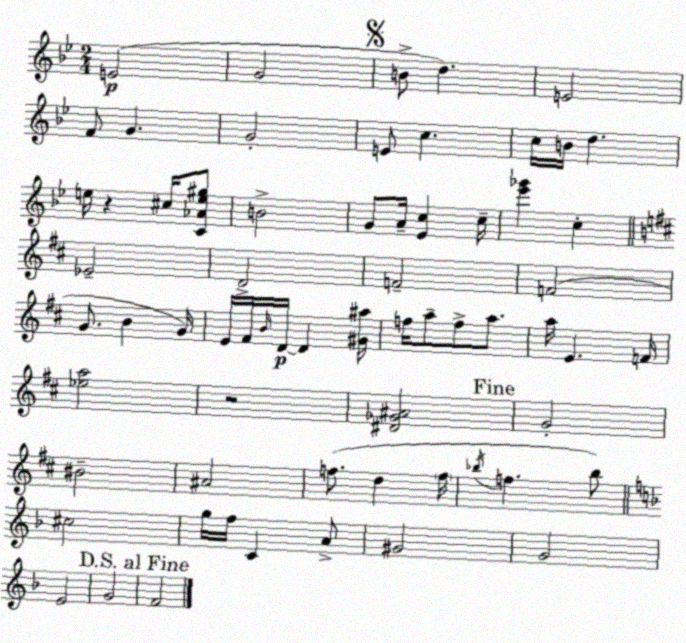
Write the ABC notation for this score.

X:1
T:
M:2/4
L:1/8
K:Bb
(!p!=E4 | G4 !segno!| !accent!=B d3) | =E4 |
F G3 | .G4 | =E c3 | c/2 =B/2 d3 |
=e/2 z2 ^c/2 [=C_A=e^g] | !accent!=B4 | G !tenuto!A/2 [Ec]2 !tenuto!c/2 | [e'_g']2 .c2 ||
K:Bm
!tenuto!_E4 | !accent!D4 | !tenuto!=F4 | (=F4 |
G3/2 B2 G/2) | E/2 F/2 {B/2} !p!D/2- D2 [^G^a]/2 | =f/2 !tenuto!a !accent!=f a3/2 | a/2 E3 =F/2 |
[_ea]4 | z4 | [^D_G^A]4 "^Fine"| .G4 |
!tenuto!^B4 | ^A4 | (=f3/2 d2 =f/2 | {/_b/2} =f3 _b) ||
K:F
^c4 | g/2 f/2 C2 !accent!A | ^G4 | G4 |
E4 | G4 | F4 "^D.S. al Fine"|]